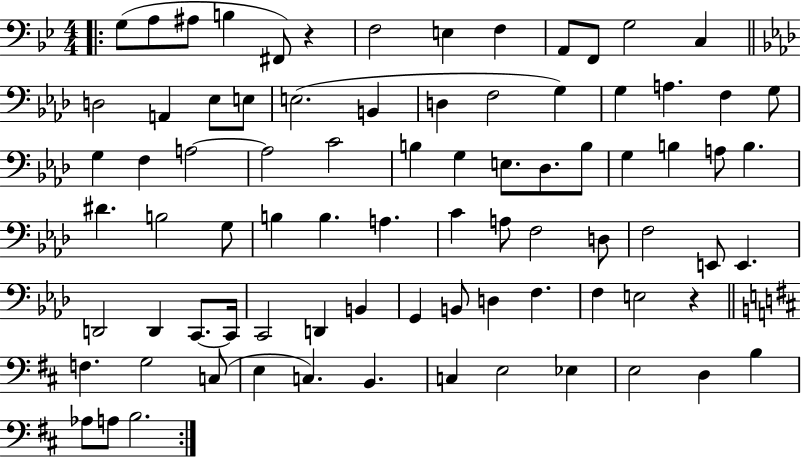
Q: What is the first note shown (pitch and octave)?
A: G3